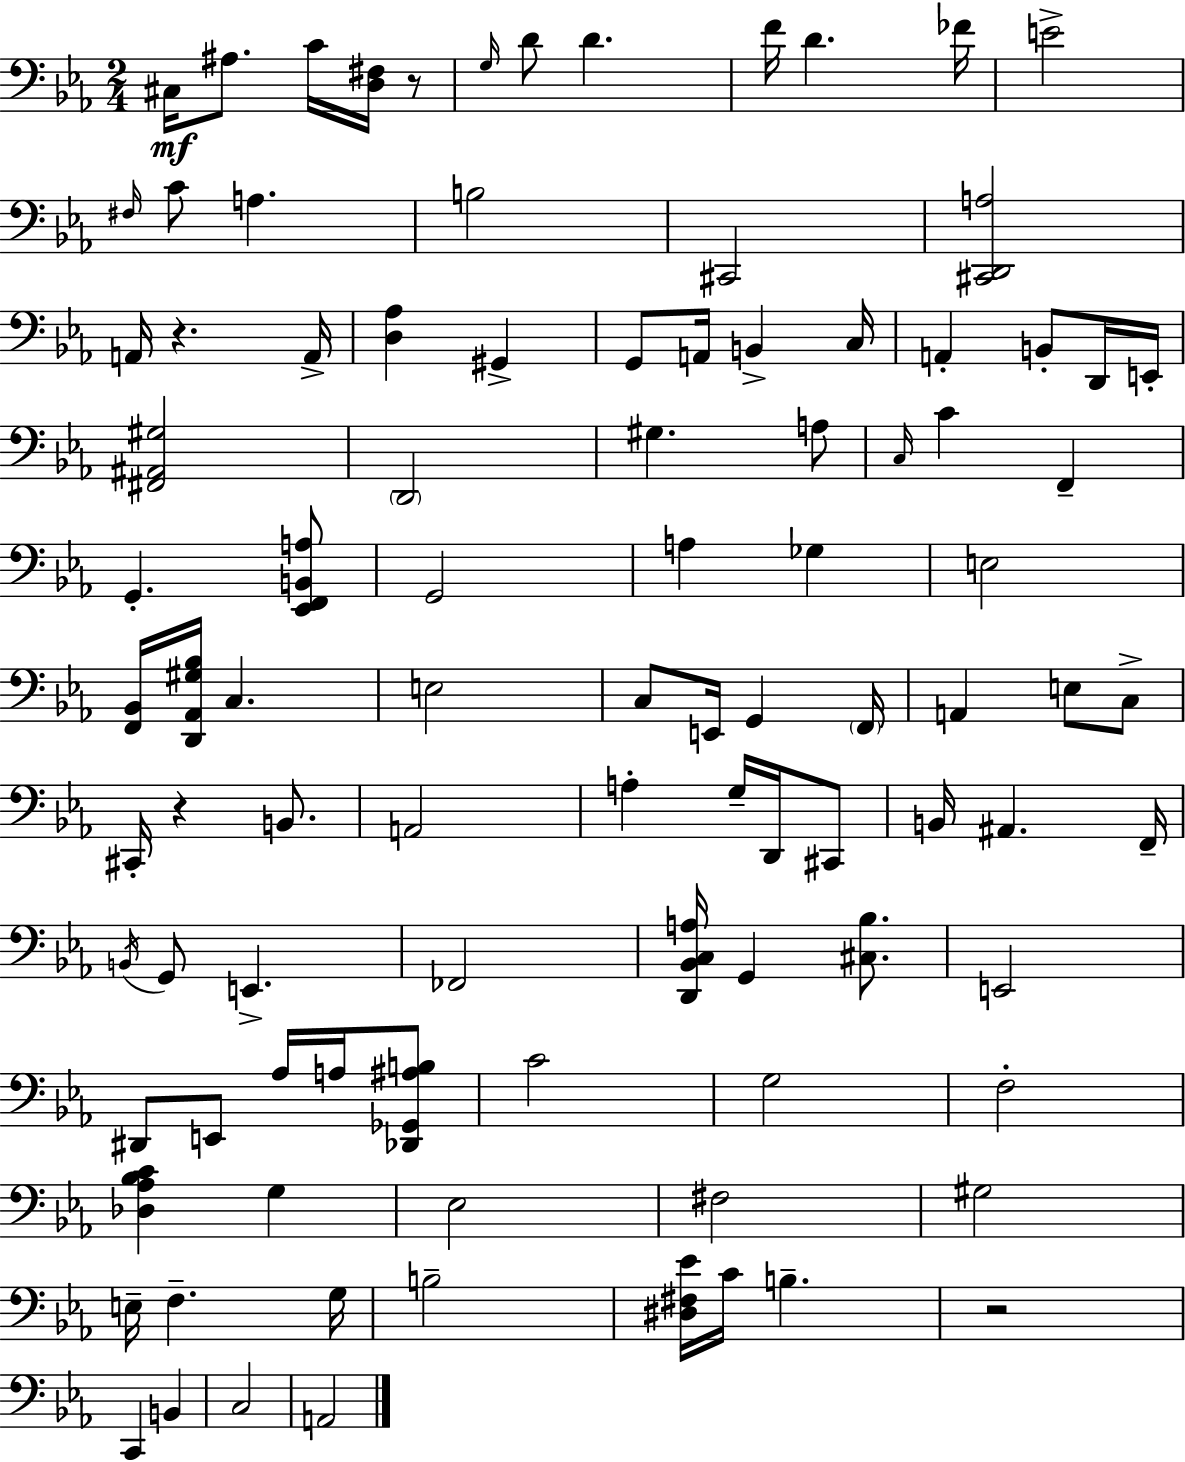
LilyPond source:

{
  \clef bass
  \numericTimeSignature
  \time 2/4
  \key c \minor
  cis16\mf ais8. c'16 <d fis>16 r8 | \grace { g16 } d'8 d'4. | f'16 d'4. fes'16 | e'2-> | \break \grace { fis16 } c'8 a4. | b2 | cis,2 | <cis, d, a>2 | \break a,16 r4. a,16-> | <d aes>4 gis,4-> | g,8 a,16 b,4-> c16 | a,4-. b,8-. d,16 e,16-. | \break <fis, ais, gis>2 | \parenthesize d,2 | gis4. a8 | \grace { c16 } c'4 f,4-- | \break g,4.-. <ees, f, b, a>8 | g,2 | a4 ges4 | e2 | \break <f, bes,>16 <d, aes, gis bes>16 c4. | e2 | c8 e,16 g,4 \parenthesize f,16 | a,4 e8 c8-> | \break cis,16-. r4 b,8. | a,2 | a4-. g16-- d,16 cis,8 | b,16 ais,4. f,16-- | \break \acciaccatura { b,16 } g,8 e,4.-> | fes,2 | <d, bes, c a>16 g,4 <cis bes>8. | e,2 | \break dis,8 e,8 aes16 a16 <des, ges, ais b>8 | c'2 | g2 | f2-. | \break <des aes bes c'>4 g4 | ees2 | fis2 | gis2 | \break e16-- f4.-- g16 | b2-- | <dis fis ees'>16 c'16 b4.-- | r2 | \break c,4 b,4 | c2 | a,2 | \bar "|."
}